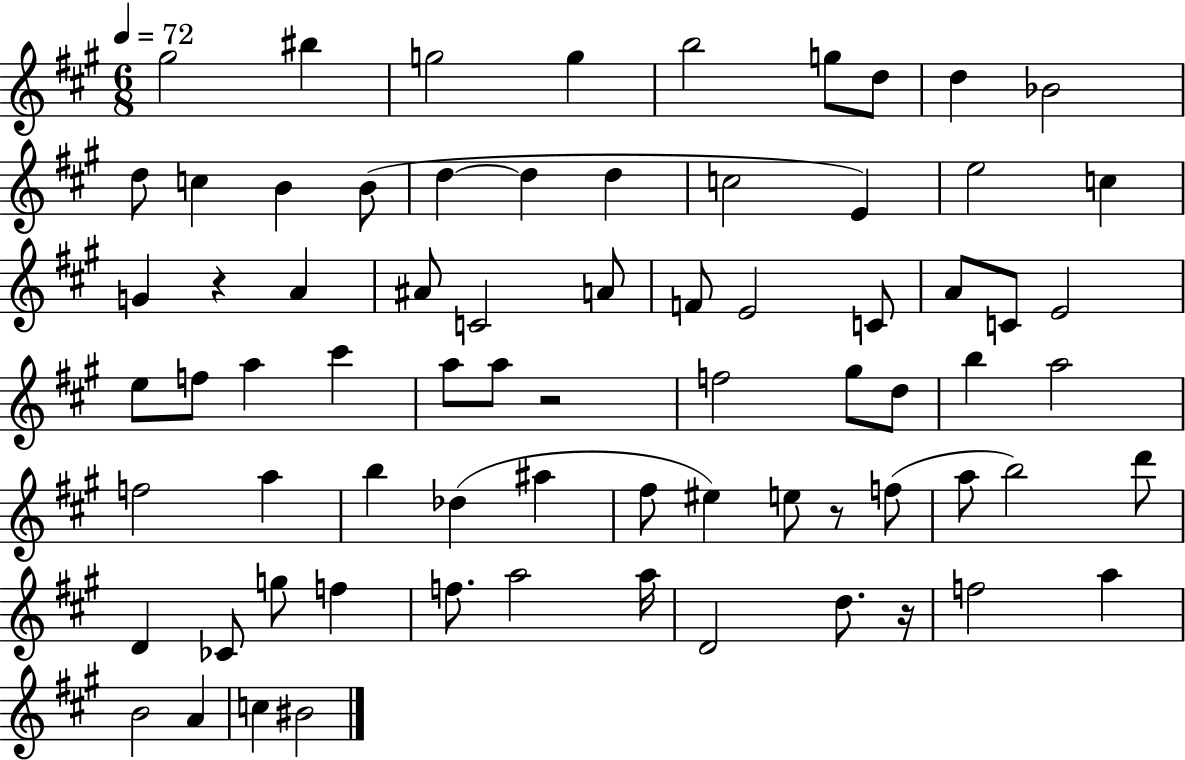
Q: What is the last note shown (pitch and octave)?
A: B#4